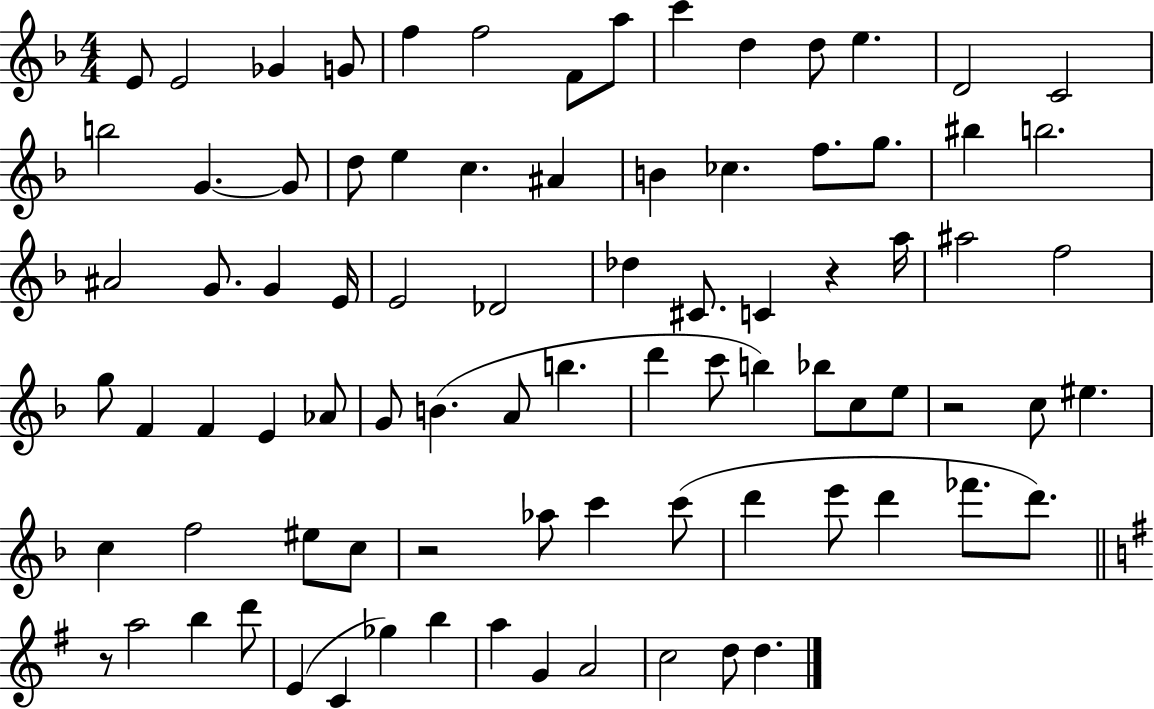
E4/e E4/h Gb4/q G4/e F5/q F5/h F4/e A5/e C6/q D5/q D5/e E5/q. D4/h C4/h B5/h G4/q. G4/e D5/e E5/q C5/q. A#4/q B4/q Cb5/q. F5/e. G5/e. B#5/q B5/h. A#4/h G4/e. G4/q E4/s E4/h Db4/h Db5/q C#4/e. C4/q R/q A5/s A#5/h F5/h G5/e F4/q F4/q E4/q Ab4/e G4/e B4/q. A4/e B5/q. D6/q C6/e B5/q Bb5/e C5/e E5/e R/h C5/e E#5/q. C5/q F5/h E#5/e C5/e R/h Ab5/e C6/q C6/e D6/q E6/e D6/q Fb6/e. D6/e. R/e A5/h B5/q D6/e E4/q C4/q Gb5/q B5/q A5/q G4/q A4/h C5/h D5/e D5/q.